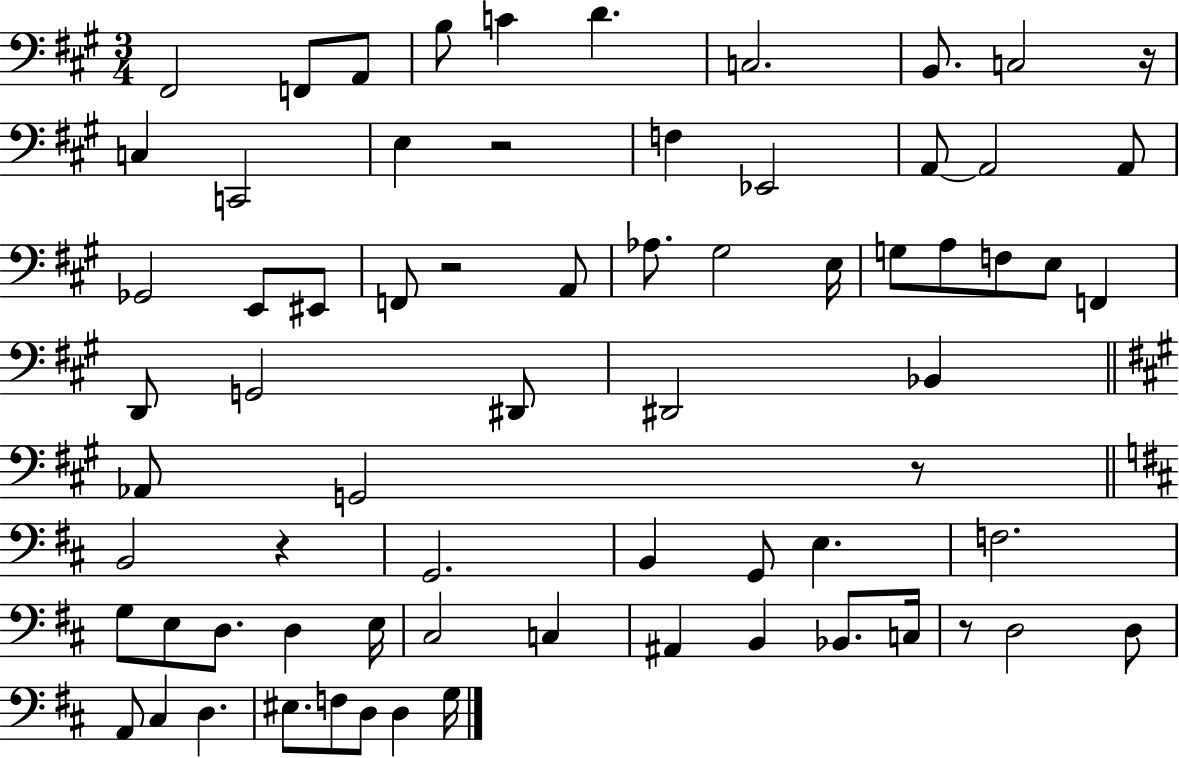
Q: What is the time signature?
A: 3/4